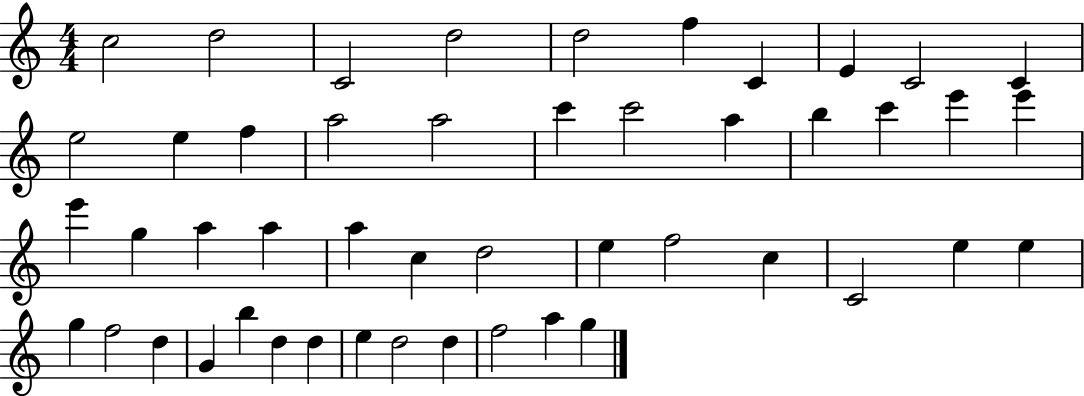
X:1
T:
M:4/4
L:1/8
K:C
c4 d4 | C4 d4 | d4 f2 C2 | E2 C4 C2 |
e4 e2 f2 | a4 a4 | c'2 c'4 a2 | b2 c'2 e'2 e'2 |
e'2 g2 a2 a2 | a2 c2 d4 | e2 f4 c2 | C4 e2 e2 |
g2 f4 d2 | G2 b2 d2 d2 | e2 d4 d2 | f4 a2 g2 |]